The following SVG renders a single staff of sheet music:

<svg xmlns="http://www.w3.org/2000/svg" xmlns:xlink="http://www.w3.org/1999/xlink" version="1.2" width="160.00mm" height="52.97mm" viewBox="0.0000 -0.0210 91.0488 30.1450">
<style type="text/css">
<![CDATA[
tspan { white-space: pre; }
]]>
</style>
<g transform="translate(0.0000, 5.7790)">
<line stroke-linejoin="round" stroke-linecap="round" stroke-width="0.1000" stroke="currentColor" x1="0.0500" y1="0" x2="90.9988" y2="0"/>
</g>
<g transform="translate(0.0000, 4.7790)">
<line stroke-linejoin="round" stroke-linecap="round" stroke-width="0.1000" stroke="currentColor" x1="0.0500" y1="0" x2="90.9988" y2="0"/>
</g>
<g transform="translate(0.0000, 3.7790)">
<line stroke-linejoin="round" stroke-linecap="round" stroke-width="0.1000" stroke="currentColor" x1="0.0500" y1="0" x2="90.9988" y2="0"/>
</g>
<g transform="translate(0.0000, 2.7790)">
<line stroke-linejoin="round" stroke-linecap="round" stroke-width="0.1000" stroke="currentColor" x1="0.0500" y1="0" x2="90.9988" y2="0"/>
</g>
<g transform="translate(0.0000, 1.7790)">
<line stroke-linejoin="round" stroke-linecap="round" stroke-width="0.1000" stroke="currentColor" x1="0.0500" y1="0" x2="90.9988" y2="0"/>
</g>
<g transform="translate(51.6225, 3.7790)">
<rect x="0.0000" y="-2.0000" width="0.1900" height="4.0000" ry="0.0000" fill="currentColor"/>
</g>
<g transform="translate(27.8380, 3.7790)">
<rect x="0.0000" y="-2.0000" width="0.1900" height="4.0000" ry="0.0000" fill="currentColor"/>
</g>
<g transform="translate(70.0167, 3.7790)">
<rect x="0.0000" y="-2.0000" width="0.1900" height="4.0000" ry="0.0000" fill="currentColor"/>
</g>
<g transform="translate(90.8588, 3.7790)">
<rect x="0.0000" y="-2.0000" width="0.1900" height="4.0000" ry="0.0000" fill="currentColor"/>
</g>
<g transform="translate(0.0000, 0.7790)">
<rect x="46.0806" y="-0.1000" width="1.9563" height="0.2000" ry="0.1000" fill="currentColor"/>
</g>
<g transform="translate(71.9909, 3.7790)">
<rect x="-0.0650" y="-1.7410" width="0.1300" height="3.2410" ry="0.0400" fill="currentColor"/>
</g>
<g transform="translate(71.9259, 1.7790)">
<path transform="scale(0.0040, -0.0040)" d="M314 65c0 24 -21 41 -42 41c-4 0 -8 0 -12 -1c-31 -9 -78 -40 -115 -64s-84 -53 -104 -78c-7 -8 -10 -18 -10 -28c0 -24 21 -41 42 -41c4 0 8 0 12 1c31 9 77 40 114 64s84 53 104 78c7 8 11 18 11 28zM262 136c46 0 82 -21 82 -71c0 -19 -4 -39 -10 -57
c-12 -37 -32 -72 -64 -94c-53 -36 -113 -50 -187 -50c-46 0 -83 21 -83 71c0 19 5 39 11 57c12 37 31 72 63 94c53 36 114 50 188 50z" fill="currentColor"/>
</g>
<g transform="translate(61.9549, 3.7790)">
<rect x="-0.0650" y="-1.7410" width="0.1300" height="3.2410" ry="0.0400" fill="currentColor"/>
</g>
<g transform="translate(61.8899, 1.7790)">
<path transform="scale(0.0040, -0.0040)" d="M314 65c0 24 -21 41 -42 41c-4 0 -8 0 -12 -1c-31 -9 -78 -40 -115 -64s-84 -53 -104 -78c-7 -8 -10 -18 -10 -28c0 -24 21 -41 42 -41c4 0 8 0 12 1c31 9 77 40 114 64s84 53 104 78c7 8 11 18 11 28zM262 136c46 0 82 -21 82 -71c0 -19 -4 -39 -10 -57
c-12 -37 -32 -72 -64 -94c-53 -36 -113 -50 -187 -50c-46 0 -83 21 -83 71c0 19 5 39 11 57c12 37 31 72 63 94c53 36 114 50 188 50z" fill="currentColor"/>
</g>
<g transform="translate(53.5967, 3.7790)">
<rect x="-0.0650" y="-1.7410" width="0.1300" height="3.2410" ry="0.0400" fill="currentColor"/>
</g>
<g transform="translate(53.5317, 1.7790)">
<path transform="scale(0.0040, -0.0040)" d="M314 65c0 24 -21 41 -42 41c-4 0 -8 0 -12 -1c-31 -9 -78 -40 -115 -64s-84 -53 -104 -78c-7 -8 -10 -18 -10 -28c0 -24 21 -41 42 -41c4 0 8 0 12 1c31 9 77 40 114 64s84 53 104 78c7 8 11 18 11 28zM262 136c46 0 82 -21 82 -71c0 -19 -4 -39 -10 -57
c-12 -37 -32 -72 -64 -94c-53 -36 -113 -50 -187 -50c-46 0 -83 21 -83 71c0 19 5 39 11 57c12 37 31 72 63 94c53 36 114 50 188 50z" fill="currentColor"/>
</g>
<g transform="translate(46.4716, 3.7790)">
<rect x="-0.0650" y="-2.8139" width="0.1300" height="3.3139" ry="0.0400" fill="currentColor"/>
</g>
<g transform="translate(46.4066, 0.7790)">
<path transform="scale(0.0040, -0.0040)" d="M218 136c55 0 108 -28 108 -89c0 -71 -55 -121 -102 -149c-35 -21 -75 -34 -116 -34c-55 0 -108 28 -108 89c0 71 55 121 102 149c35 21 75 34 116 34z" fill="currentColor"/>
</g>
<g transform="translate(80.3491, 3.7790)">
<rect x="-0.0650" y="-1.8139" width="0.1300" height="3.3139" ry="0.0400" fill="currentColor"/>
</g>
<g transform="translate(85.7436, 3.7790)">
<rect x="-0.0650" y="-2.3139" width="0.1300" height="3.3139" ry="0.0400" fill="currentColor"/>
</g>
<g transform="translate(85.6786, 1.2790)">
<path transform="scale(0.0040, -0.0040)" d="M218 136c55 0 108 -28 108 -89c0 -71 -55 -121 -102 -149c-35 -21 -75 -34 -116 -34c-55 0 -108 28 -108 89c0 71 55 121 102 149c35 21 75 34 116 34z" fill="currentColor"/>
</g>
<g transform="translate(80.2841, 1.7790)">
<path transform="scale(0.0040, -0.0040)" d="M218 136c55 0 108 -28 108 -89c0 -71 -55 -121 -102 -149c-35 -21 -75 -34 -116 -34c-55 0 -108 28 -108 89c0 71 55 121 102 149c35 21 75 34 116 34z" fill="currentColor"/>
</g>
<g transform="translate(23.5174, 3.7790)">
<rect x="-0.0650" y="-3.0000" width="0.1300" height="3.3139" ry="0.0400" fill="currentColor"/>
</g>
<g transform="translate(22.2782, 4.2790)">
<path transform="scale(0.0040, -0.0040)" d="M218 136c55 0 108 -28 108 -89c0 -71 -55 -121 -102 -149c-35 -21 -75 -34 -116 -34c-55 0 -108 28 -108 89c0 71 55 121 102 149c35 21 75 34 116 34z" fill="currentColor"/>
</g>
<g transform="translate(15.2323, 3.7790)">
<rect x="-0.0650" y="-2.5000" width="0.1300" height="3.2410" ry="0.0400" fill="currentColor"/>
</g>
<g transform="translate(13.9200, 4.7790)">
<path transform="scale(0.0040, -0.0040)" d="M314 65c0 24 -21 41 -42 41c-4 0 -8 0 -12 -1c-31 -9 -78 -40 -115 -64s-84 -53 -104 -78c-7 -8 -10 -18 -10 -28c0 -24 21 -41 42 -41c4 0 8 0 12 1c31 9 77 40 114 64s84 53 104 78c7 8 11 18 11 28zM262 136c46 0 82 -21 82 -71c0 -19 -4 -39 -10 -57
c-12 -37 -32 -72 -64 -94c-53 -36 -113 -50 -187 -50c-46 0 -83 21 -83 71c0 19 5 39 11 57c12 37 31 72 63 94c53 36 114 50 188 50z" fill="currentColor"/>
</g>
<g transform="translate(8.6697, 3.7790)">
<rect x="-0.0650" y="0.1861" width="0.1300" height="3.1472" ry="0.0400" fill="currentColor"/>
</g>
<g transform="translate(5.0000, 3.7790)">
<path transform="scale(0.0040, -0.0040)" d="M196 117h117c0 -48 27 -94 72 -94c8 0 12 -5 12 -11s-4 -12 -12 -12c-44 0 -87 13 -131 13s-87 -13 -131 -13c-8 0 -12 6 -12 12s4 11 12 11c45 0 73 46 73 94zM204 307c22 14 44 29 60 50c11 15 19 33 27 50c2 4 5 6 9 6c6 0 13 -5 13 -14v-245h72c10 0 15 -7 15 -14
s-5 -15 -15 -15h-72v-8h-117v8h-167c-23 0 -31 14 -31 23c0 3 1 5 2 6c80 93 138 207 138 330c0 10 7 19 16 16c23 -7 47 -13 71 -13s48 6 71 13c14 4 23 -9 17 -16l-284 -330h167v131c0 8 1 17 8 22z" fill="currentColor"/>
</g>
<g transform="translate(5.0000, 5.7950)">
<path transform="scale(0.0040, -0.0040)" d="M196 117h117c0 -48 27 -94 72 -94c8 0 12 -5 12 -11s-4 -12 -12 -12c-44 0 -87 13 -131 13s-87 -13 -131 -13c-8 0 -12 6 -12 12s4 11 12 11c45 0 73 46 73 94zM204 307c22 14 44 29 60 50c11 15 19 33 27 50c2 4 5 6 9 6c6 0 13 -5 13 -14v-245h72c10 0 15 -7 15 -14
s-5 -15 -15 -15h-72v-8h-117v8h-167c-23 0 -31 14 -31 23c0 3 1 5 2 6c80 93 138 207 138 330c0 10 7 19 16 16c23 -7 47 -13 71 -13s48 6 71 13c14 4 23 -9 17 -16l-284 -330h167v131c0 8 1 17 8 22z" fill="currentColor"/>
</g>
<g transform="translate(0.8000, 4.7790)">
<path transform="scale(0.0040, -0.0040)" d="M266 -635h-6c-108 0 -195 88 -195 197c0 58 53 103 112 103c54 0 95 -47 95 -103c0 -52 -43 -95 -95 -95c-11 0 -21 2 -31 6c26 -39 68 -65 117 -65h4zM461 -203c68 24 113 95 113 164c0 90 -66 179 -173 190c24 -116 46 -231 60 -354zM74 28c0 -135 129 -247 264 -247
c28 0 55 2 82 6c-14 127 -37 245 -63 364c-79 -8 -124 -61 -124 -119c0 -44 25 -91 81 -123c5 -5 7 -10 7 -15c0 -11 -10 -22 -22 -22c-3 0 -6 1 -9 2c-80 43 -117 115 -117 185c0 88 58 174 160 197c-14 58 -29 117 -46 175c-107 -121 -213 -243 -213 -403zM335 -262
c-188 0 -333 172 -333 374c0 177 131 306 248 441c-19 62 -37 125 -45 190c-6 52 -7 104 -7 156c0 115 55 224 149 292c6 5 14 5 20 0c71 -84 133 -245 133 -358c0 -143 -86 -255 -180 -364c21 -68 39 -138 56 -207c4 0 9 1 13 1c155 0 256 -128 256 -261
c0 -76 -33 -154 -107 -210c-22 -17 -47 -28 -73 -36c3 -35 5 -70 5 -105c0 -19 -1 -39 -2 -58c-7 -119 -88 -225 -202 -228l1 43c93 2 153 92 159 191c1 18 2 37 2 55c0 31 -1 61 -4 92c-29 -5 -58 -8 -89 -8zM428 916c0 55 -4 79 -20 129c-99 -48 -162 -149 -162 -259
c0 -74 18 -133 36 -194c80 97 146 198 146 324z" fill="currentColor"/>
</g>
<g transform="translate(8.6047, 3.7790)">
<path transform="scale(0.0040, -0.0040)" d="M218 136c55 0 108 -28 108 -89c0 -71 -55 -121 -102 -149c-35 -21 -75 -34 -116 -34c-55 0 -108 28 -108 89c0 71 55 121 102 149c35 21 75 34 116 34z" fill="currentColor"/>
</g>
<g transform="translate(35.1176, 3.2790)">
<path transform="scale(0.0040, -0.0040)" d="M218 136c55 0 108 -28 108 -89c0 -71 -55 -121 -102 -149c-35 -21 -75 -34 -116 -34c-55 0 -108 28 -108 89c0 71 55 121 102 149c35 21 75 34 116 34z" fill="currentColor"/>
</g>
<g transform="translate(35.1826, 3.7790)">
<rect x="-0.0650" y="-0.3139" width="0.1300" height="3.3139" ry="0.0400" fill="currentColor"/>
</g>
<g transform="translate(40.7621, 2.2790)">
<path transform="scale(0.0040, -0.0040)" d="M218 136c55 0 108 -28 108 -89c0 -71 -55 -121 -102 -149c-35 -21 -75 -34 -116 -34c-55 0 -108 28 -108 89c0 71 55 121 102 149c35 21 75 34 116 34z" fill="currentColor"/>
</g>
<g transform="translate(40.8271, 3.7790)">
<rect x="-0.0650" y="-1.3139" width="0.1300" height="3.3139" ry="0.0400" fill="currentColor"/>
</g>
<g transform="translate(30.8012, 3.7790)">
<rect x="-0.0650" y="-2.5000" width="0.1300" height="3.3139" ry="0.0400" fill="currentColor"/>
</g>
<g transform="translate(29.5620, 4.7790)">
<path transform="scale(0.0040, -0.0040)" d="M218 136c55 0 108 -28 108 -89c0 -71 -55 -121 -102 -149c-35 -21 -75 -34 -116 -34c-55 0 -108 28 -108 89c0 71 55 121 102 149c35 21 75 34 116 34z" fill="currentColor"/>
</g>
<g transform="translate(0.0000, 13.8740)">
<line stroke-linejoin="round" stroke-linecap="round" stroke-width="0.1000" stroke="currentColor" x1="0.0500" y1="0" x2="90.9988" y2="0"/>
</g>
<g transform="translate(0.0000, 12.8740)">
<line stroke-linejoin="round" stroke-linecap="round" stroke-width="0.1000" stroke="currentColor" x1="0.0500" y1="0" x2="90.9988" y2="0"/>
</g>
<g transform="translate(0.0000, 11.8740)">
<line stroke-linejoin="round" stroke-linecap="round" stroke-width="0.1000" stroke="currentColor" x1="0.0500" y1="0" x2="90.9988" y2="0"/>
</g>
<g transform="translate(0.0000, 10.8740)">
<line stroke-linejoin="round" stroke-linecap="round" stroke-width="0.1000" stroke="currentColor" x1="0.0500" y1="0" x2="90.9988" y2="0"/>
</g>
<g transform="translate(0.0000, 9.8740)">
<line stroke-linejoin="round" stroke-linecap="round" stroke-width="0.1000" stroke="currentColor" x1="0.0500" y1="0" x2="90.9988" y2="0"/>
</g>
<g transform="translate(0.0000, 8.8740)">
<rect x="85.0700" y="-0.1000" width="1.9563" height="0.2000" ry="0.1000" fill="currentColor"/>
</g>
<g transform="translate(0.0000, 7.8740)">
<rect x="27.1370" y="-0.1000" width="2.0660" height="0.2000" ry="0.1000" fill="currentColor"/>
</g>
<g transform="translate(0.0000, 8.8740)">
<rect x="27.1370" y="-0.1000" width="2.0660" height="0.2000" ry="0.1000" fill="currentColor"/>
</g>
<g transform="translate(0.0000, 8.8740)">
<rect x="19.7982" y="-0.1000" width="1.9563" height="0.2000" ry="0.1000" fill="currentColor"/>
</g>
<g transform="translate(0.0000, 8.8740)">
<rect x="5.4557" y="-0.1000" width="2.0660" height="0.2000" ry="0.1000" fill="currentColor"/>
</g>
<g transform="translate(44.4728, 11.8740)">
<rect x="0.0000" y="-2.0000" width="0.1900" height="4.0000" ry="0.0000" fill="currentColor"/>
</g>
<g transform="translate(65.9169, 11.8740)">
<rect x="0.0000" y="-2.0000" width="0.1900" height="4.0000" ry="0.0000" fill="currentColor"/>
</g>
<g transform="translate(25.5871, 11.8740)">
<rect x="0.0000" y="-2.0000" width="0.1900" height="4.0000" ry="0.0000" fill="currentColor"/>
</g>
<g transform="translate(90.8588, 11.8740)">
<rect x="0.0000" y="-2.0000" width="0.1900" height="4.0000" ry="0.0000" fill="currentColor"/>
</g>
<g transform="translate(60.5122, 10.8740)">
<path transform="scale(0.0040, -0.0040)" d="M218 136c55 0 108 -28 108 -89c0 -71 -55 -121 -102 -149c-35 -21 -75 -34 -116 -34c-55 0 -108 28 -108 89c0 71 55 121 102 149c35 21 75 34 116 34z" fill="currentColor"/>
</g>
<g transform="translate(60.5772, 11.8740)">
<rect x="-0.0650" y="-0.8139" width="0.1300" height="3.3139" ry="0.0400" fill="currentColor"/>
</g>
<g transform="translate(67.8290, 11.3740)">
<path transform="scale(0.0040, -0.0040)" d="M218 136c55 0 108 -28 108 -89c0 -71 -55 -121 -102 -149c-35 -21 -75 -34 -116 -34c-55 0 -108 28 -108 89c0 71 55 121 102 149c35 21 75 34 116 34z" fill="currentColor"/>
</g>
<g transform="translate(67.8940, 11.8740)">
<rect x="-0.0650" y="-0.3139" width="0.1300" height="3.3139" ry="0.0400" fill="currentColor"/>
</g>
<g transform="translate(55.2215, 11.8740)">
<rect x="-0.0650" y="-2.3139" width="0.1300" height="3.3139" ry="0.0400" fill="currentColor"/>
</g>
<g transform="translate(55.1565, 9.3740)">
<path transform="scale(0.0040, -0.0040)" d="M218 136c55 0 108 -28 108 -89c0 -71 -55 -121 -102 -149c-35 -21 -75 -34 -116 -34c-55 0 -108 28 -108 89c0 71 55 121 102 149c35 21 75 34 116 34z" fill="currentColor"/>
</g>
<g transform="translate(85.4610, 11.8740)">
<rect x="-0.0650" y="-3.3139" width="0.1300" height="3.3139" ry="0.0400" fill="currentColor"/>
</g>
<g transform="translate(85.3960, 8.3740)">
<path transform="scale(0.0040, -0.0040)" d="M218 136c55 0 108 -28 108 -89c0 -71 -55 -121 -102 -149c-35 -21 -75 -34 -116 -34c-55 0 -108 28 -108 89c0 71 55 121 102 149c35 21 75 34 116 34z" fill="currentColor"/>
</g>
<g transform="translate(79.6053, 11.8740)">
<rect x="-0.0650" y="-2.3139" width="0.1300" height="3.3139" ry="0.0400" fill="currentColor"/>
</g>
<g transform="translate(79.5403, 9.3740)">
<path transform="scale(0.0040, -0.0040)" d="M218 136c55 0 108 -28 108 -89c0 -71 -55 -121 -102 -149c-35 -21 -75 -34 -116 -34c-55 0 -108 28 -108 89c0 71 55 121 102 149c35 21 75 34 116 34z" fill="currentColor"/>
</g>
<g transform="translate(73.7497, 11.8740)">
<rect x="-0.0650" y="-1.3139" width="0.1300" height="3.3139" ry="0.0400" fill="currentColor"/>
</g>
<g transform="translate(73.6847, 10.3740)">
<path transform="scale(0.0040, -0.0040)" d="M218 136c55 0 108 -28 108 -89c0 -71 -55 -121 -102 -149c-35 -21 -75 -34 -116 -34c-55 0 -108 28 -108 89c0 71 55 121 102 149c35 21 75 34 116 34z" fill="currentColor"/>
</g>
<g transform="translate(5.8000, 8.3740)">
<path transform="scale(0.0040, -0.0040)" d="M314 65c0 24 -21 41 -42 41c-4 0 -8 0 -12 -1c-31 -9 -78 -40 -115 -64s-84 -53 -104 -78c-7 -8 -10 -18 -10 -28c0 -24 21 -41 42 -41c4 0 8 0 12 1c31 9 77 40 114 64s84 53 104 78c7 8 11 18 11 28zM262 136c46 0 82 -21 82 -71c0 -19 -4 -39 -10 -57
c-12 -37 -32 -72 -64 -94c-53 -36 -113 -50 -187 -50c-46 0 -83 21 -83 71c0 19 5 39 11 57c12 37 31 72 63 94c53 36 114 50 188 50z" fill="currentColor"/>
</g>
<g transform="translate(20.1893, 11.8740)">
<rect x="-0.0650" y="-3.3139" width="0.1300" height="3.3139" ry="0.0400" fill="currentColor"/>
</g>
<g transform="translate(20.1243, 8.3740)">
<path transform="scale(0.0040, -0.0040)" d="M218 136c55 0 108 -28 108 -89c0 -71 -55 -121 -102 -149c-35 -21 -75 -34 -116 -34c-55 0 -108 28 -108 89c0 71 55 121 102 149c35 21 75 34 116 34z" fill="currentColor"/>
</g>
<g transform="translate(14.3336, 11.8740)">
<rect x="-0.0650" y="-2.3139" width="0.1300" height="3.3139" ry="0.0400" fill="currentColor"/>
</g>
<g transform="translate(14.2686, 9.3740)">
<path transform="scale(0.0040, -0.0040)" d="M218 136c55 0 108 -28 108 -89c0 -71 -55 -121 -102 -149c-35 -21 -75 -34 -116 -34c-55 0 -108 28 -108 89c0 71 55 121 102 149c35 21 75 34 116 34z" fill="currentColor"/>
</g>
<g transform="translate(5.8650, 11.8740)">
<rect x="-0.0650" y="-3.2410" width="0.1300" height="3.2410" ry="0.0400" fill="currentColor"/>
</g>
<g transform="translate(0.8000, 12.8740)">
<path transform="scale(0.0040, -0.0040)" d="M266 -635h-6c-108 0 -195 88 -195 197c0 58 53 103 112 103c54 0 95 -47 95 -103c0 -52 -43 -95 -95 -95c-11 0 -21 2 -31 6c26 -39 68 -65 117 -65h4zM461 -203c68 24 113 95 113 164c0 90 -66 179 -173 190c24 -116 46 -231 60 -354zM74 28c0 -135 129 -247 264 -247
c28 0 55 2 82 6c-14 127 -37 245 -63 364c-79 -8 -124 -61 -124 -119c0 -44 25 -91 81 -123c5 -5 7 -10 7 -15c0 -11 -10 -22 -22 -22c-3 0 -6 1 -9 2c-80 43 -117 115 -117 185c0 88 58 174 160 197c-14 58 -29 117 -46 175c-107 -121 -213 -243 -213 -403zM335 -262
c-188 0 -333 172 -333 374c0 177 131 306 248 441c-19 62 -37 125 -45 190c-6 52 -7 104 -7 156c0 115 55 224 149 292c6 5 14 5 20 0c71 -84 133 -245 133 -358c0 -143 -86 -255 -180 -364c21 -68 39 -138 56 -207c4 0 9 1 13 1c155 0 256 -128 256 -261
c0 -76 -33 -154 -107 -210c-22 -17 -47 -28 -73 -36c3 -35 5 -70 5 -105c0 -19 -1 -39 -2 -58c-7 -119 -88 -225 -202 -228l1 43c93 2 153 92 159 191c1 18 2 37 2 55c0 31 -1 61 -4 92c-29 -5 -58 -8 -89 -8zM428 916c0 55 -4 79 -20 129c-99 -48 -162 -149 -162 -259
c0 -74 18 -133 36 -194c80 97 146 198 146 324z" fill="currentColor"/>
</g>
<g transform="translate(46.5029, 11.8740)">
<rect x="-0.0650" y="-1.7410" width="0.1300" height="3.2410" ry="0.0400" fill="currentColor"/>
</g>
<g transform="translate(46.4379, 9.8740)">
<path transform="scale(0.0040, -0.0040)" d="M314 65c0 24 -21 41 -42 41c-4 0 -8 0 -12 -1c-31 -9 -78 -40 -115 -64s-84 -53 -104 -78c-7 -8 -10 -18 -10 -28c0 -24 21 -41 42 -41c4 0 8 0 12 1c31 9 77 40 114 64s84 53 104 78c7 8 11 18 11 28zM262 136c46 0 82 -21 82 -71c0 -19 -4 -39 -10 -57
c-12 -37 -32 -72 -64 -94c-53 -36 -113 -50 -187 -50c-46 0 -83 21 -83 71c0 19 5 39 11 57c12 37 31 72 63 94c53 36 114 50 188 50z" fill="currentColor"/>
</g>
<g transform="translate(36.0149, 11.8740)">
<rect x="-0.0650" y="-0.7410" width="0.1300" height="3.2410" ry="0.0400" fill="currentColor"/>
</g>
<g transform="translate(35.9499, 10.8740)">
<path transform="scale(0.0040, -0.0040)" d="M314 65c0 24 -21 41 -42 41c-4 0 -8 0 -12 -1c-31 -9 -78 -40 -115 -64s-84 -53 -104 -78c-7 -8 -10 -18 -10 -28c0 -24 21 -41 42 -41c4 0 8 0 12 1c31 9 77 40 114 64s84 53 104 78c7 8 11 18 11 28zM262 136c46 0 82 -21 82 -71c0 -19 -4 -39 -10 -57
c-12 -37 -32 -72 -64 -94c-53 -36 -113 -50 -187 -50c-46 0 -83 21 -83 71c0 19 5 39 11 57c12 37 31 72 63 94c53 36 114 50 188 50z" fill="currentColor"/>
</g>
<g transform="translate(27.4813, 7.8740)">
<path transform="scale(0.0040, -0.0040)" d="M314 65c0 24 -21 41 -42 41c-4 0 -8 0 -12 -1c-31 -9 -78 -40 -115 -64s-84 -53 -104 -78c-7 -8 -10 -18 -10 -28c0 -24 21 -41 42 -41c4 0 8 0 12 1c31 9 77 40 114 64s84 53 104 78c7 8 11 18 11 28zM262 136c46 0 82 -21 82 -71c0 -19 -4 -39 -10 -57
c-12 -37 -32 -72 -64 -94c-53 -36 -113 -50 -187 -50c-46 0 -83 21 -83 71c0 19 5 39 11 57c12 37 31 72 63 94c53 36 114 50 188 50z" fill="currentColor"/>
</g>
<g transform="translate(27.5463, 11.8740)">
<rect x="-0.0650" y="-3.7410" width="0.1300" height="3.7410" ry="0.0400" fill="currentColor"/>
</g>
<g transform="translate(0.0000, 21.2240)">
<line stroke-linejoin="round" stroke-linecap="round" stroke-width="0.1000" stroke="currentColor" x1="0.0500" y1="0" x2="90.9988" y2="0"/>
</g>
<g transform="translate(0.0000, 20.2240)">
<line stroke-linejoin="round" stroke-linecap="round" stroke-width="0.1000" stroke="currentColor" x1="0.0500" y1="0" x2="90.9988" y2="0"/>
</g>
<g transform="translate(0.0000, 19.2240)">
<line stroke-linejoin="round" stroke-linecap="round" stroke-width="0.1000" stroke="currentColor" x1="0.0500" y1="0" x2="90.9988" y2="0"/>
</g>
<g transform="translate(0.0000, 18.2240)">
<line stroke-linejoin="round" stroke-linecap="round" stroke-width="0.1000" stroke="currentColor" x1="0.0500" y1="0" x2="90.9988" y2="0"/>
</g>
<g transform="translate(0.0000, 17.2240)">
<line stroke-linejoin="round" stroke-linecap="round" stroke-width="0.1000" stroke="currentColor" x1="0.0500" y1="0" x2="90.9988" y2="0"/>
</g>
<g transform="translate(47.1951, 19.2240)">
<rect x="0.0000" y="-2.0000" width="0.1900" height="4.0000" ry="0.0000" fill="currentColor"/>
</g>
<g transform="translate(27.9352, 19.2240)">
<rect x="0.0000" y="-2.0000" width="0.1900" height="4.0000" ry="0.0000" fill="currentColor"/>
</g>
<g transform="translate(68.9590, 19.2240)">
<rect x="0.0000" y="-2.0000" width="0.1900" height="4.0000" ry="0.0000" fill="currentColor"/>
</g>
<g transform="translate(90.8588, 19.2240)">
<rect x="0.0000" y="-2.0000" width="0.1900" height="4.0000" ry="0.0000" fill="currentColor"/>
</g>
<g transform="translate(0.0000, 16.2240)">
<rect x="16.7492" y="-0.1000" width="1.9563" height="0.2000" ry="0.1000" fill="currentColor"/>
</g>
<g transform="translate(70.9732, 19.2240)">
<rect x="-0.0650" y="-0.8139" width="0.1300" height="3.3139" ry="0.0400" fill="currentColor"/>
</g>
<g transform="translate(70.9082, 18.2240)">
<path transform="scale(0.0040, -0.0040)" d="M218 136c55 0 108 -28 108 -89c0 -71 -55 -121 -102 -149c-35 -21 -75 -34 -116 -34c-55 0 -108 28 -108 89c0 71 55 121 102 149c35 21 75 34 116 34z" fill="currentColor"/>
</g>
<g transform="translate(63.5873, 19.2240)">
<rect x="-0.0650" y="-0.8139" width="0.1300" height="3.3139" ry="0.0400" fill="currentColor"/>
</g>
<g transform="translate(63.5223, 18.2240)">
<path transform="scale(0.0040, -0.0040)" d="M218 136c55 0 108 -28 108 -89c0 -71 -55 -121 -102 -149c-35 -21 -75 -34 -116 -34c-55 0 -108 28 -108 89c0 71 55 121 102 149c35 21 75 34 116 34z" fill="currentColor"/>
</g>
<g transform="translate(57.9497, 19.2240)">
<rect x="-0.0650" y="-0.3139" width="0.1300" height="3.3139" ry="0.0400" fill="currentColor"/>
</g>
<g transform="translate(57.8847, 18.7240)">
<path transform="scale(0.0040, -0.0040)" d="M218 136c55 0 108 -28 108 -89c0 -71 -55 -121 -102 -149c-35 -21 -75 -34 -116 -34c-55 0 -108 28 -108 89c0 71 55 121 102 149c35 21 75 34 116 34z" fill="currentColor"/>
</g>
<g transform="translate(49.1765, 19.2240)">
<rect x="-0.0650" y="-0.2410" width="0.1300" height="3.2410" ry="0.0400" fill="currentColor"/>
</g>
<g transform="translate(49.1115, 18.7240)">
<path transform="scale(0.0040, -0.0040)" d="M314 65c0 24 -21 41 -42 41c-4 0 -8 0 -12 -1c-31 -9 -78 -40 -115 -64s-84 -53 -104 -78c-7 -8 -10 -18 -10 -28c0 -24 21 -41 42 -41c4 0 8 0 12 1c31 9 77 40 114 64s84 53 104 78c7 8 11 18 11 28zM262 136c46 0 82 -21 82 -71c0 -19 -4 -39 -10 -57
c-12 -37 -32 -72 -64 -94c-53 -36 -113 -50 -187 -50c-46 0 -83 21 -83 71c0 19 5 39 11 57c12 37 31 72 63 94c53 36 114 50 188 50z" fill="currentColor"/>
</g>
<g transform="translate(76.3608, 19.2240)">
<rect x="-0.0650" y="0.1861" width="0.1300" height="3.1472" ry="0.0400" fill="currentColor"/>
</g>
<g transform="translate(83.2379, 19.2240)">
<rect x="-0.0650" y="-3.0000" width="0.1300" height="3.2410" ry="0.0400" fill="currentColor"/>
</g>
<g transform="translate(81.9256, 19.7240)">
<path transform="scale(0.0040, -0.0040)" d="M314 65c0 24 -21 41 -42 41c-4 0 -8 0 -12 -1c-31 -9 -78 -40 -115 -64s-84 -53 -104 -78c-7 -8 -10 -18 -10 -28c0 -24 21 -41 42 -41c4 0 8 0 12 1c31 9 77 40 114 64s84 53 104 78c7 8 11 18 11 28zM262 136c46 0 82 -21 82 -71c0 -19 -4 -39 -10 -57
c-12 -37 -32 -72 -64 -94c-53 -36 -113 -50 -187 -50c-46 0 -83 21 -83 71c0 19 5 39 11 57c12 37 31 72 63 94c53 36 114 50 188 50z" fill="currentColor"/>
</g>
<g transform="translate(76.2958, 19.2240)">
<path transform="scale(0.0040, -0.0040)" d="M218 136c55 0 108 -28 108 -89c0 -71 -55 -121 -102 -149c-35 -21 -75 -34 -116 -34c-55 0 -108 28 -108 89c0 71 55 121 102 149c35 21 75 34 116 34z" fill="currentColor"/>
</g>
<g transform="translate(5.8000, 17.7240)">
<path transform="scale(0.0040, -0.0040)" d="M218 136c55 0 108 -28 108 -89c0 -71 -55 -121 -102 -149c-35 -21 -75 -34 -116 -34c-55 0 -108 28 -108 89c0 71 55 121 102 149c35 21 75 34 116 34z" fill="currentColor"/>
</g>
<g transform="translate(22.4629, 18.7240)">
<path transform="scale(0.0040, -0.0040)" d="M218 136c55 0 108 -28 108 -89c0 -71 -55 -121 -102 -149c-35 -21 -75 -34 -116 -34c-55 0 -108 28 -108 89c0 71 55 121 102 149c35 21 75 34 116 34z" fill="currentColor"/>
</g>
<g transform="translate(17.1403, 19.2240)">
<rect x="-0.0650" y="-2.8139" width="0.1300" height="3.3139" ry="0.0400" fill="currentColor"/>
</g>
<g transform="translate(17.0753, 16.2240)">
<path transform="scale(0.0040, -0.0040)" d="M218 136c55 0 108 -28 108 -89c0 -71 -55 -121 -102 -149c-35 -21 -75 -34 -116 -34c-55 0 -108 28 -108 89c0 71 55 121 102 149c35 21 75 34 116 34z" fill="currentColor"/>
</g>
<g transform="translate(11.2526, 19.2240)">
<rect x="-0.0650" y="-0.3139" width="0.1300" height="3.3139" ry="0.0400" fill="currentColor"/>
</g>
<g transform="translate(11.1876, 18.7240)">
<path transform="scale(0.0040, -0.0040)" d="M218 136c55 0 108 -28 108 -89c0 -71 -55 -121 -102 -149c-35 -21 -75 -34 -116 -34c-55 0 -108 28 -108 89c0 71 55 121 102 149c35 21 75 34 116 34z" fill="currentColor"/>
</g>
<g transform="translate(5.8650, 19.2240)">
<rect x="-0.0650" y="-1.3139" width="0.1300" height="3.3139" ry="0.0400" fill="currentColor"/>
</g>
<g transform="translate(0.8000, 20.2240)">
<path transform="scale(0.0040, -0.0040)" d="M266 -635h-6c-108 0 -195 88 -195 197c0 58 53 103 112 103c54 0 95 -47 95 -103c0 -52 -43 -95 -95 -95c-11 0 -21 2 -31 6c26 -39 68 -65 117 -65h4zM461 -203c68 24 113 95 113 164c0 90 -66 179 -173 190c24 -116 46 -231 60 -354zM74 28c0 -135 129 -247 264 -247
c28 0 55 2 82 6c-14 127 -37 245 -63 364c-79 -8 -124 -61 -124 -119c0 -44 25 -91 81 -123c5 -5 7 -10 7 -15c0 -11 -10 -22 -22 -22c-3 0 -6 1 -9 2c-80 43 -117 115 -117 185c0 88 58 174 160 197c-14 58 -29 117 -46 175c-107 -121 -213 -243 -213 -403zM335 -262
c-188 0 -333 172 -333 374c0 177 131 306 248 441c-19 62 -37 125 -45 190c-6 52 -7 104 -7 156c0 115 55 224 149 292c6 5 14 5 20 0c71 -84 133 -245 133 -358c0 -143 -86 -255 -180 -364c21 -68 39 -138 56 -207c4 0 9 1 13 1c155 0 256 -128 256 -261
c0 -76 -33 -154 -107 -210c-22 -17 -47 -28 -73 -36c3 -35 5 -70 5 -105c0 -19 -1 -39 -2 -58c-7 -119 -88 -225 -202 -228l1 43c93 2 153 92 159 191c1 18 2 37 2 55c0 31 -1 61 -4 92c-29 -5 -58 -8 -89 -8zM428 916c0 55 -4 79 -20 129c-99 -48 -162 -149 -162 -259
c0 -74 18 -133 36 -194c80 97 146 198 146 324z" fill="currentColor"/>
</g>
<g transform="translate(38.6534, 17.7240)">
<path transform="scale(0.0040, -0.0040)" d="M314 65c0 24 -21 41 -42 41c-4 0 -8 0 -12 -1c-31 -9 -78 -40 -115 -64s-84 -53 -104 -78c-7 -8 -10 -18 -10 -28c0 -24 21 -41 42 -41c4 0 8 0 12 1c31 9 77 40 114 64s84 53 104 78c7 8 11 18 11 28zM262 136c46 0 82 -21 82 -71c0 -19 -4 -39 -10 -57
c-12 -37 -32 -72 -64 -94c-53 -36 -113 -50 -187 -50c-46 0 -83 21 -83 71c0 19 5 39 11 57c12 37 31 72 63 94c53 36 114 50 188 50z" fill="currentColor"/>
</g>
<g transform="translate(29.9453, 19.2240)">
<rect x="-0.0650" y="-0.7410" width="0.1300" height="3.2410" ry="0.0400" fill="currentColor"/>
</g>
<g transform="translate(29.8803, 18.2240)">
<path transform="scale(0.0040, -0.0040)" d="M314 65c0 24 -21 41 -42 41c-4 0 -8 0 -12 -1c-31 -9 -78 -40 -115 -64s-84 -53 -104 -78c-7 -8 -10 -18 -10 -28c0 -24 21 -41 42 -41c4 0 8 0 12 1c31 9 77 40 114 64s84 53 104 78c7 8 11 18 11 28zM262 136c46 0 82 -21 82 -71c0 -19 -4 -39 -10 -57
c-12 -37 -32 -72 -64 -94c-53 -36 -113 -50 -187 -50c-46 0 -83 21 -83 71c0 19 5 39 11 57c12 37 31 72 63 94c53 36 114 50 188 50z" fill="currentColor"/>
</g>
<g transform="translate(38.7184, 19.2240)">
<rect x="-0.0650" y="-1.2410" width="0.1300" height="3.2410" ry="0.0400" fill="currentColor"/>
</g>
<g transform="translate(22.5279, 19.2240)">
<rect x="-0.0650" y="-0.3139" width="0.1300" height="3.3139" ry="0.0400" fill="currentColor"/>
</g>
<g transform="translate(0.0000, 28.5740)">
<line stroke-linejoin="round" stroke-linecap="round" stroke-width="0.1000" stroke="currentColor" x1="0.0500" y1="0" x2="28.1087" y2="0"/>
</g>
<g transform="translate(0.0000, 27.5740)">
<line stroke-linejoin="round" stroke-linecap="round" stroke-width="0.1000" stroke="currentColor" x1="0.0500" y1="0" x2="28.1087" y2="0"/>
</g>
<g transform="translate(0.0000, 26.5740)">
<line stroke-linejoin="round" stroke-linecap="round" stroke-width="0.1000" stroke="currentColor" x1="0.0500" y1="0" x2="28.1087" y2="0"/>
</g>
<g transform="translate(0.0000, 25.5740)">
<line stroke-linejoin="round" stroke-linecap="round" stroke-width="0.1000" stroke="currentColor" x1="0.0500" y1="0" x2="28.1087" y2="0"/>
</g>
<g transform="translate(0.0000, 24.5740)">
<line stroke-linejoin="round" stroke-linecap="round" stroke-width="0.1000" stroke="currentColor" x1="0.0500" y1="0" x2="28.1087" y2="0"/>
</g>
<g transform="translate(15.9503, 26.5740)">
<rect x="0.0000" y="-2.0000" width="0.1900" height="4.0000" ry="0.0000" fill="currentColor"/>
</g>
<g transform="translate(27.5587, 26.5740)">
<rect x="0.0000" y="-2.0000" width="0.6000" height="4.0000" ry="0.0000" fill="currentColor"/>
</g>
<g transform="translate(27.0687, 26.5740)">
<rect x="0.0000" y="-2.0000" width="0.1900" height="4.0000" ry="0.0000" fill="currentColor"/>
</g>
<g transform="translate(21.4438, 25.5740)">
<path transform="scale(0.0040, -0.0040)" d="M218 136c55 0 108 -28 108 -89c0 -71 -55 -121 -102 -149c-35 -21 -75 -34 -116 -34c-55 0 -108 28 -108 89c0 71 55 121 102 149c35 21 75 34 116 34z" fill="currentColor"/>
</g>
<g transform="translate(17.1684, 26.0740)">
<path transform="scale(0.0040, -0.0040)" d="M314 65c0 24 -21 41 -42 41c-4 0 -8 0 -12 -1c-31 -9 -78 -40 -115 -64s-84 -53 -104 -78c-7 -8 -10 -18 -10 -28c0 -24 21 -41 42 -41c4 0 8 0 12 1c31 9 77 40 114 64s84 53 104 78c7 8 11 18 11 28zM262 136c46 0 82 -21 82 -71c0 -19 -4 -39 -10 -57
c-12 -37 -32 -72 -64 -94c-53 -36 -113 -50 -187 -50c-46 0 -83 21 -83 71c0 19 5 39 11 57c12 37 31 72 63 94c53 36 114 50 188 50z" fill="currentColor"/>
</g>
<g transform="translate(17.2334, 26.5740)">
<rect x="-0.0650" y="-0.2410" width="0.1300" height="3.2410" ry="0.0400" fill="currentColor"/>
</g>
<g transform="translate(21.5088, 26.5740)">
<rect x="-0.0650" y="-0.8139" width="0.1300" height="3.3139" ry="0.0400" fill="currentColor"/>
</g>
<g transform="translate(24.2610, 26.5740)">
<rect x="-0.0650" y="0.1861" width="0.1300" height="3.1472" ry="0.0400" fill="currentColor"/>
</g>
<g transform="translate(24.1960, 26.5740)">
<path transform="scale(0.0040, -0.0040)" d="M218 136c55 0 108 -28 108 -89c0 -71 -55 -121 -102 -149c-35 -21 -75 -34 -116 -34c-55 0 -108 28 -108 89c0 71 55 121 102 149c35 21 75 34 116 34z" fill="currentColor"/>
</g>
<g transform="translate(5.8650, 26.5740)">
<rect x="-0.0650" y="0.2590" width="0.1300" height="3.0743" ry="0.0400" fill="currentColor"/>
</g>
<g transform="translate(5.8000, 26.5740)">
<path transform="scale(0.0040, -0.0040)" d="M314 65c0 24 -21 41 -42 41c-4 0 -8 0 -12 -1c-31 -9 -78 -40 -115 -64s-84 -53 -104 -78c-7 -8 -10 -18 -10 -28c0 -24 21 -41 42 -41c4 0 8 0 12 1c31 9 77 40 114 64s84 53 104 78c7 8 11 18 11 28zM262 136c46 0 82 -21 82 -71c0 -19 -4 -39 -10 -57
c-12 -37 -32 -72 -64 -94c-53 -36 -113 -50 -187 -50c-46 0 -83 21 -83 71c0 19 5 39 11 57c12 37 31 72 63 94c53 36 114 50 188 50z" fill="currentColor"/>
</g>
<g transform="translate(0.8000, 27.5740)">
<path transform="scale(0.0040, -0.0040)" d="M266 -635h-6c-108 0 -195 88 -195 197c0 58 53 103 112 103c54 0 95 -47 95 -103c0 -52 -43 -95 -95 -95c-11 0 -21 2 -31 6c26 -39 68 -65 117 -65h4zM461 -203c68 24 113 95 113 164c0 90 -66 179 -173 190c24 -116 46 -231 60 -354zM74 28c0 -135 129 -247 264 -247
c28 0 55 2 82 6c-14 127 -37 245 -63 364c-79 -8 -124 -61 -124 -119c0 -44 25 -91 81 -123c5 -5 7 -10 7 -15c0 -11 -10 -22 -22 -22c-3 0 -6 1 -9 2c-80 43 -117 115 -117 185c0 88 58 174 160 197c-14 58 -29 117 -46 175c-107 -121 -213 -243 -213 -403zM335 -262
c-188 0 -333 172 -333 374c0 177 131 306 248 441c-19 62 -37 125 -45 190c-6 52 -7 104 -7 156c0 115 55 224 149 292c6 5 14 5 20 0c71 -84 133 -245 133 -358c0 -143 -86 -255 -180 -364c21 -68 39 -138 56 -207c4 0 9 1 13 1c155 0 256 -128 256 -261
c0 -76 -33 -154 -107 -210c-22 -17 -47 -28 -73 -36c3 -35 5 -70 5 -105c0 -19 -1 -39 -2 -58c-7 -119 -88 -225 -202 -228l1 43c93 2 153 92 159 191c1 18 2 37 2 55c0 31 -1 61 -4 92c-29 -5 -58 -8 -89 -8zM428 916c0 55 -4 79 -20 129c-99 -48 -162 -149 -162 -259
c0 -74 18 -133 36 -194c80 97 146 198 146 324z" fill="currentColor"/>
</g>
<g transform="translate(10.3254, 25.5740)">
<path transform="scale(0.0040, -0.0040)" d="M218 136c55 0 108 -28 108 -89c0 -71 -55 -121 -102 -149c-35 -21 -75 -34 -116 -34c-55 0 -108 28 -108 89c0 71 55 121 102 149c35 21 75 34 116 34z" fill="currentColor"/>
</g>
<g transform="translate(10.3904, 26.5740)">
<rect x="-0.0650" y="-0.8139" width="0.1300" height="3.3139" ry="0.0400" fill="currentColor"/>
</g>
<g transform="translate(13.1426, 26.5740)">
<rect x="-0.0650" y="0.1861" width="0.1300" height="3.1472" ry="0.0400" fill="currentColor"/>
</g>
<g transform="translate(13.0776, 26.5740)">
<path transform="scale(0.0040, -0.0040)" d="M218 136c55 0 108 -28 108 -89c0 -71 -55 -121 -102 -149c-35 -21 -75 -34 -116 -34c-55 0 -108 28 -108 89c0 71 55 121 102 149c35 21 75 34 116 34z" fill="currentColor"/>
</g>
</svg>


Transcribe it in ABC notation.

X:1
T:
M:4/4
L:1/8
K:C
B2 G4 A2 | G2 c2 e2 a2 | f4 f4 | f4 f2 g2 |
b4 g2 b2 | c'4 d4 | f4 g2 d2 | c2 e2 g2 b2 |
e2 c2 a2 c2 | d4 e4 | c4 c2 d2 | d2 B2 A4 |
B4 d2 B2 | c4 d2 B2 |]